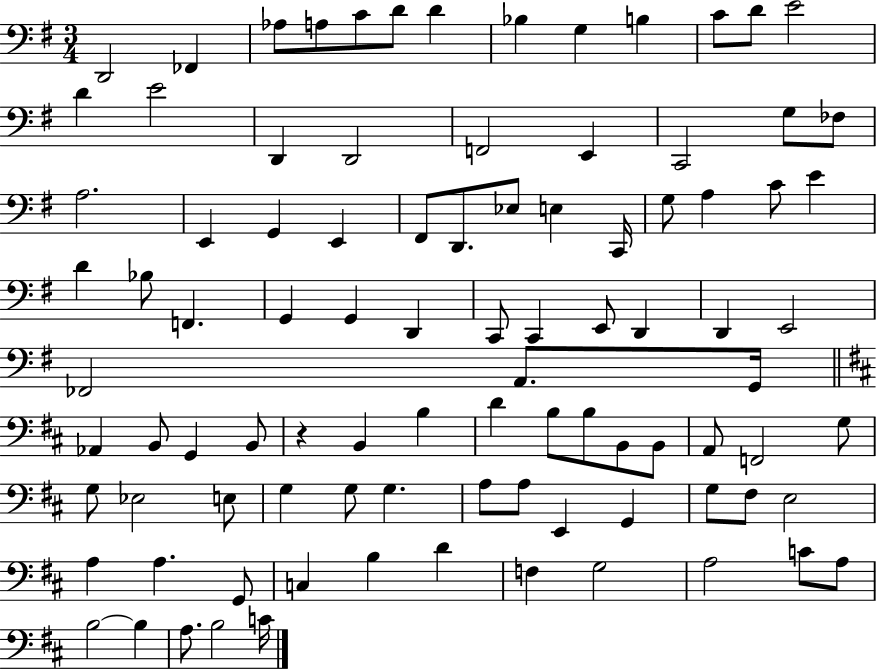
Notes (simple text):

D2/h Fb2/q Ab3/e A3/e C4/e D4/e D4/q Bb3/q G3/q B3/q C4/e D4/e E4/h D4/q E4/h D2/q D2/h F2/h E2/q C2/h G3/e Fb3/e A3/h. E2/q G2/q E2/q F#2/e D2/e. Eb3/e E3/q C2/s G3/e A3/q C4/e E4/q D4/q Bb3/e F2/q. G2/q G2/q D2/q C2/e C2/q E2/e D2/q D2/q E2/h Fb2/h A2/e. G2/s Ab2/q B2/e G2/q B2/e R/q B2/q B3/q D4/q B3/e B3/e B2/e B2/e A2/e F2/h G3/e G3/e Eb3/h E3/e G3/q G3/e G3/q. A3/e A3/e E2/q G2/q G3/e F#3/e E3/h A3/q A3/q. G2/e C3/q B3/q D4/q F3/q G3/h A3/h C4/e A3/e B3/h B3/q A3/e. B3/h C4/s